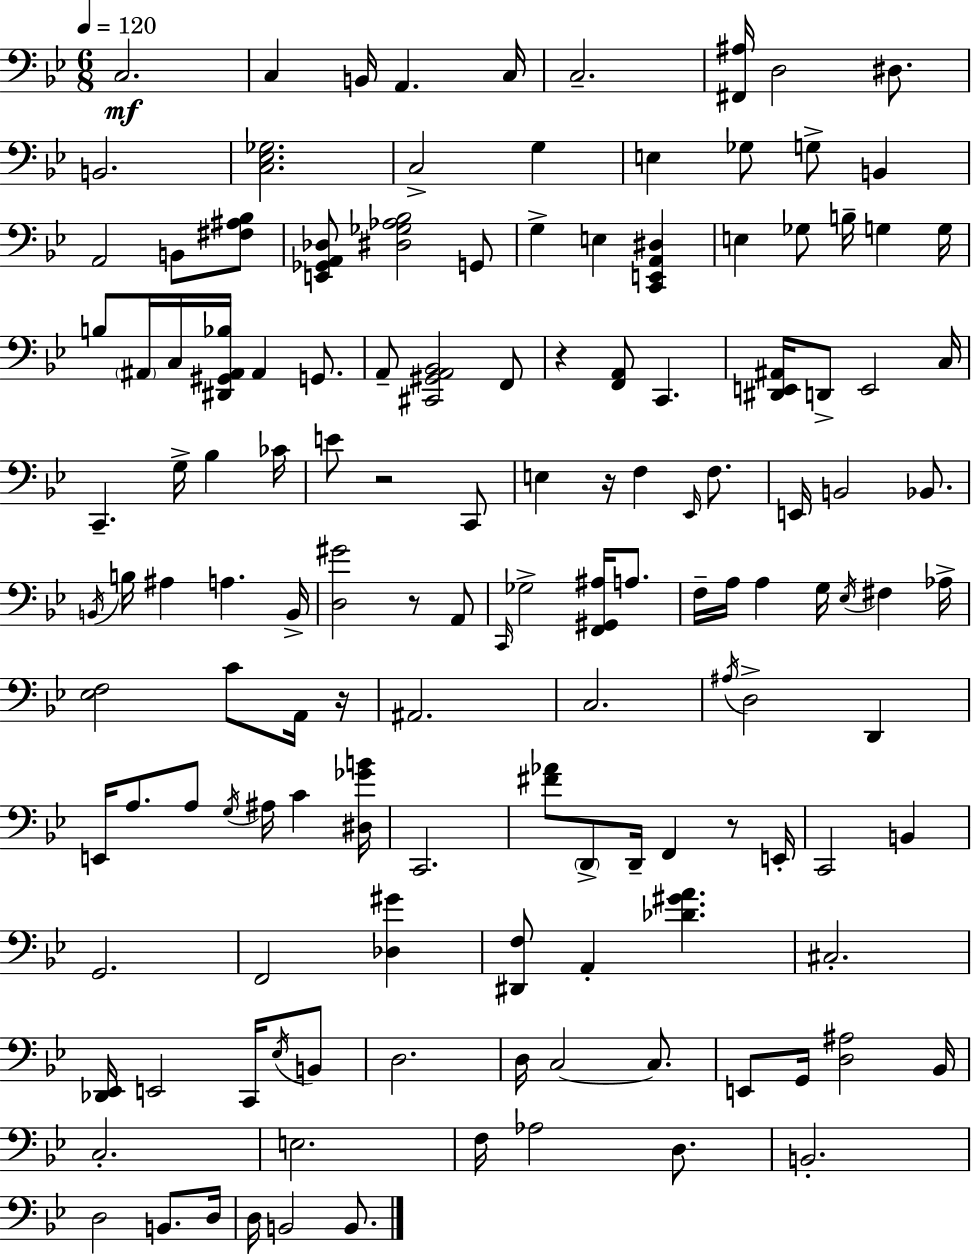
C3/h. C3/q B2/s A2/q. C3/s C3/h. [F#2,A#3]/s D3/h D#3/e. B2/h. [C3,Eb3,Gb3]/h. C3/h G3/q E3/q Gb3/e G3/e B2/q A2/h B2/e [F#3,A#3,Bb3]/e [E2,Gb2,A2,Db3]/e [D#3,Gb3,Ab3,Bb3]/h G2/e G3/q E3/q [C2,E2,A2,D#3]/q E3/q Gb3/e B3/s G3/q G3/s B3/e A#2/s C3/s [D#2,G#2,A#2,Bb3]/s A#2/q G2/e. A2/e [C#2,G#2,A2,Bb2]/h F2/e R/q [F2,A2]/e C2/q. [D#2,E2,A#2]/s D2/e E2/h C3/s C2/q. G3/s Bb3/q Cb4/s E4/e R/h C2/e E3/q R/s F3/q {Eb2/s} F3/e. E2/s B2/h Bb2/e. {B2/s} B3/s A#3/q A3/q. B2/s [D3,G#4]/h R/e A2/e {C2/s} Gb3/h [F2,G#2,A#3]/s A3/e. F3/s A3/s A3/q G3/s {Eb3/s} F#3/q Ab3/s [Eb3,F3]/h C4/e A2/s R/s A#2/h. C3/h. {A#3/s} D3/h D2/q E2/s A3/e. A3/e {G3/s} A#3/s C4/q [D#3,Gb4,B4]/s C2/h. [F#4,Ab4]/e D2/e D2/s F2/q R/e E2/s C2/h B2/q G2/h. F2/h [Db3,G#4]/q [D#2,F3]/e A2/q [Db4,G#4,A4]/q. C#3/h. [Db2,Eb2]/s E2/h C2/s {Eb3/s} B2/e D3/h. D3/s C3/h C3/e. E2/e G2/s [D3,A#3]/h Bb2/s C3/h. E3/h. F3/s Ab3/h D3/e. B2/h. D3/h B2/e. D3/s D3/s B2/h B2/e.